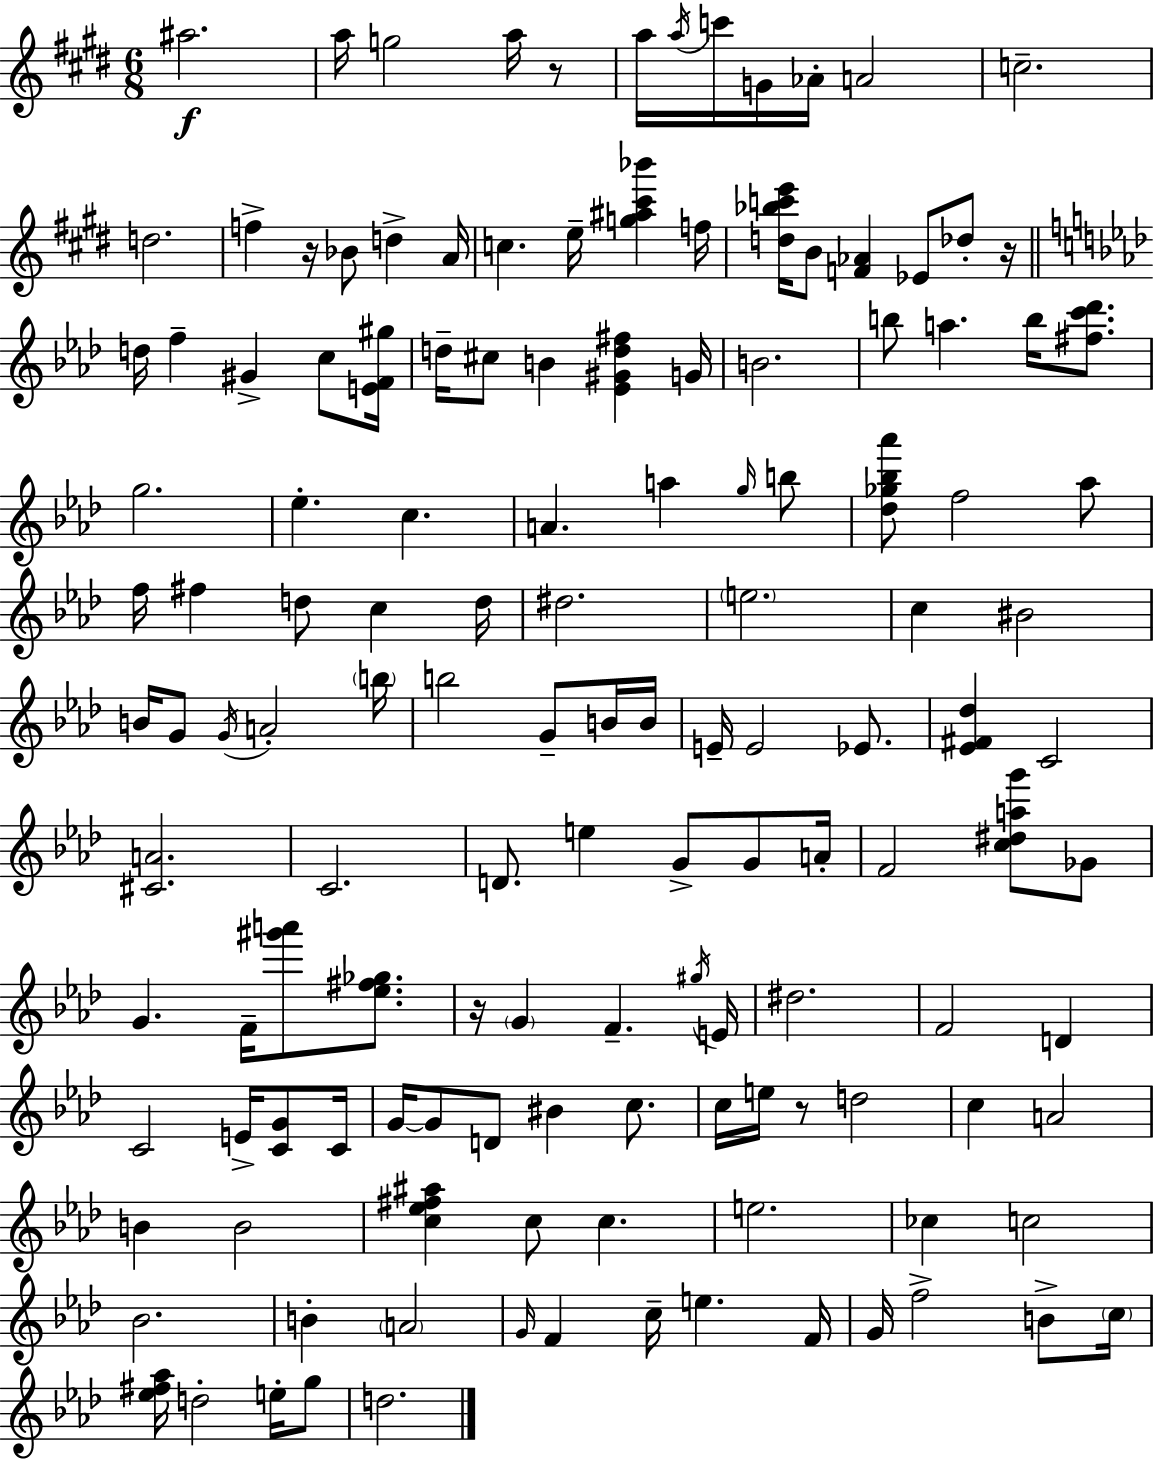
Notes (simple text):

A#5/h. A5/s G5/h A5/s R/e A5/s {A5/s} C6/s G4/s Ab4/s A4/h C5/h. D5/h. F5/q R/s Bb4/e D5/q A4/s C5/q. E5/s [G5,A#5,C#6,Bb6]/q F5/s [D5,Bb5,C6,E6]/s B4/e [F4,Ab4]/q Eb4/e Db5/e R/s D5/s F5/q G#4/q C5/e [E4,F4,G#5]/s D5/s C#5/e B4/q [Eb4,G#4,D5,F#5]/q G4/s B4/h. B5/e A5/q. B5/s [F#5,C6,Db6]/e. G5/h. Eb5/q. C5/q. A4/q. A5/q {G5/s} B5/e [Db5,Gb5,Bb5,Ab6]/e F5/h Ab5/e F5/s F#5/q D5/e C5/q D5/s D#5/h. E5/h. C5/q B#4/h B4/s G4/e {G4/s} A4/h B5/s B5/h G4/e B4/s B4/s E4/s E4/h Eb4/e. [Eb4,F#4,Db5]/q C4/h [C#4,A4]/h. C4/h. D4/e. E5/q G4/e G4/e A4/s F4/h [C5,D#5,A5,G6]/e Gb4/e G4/q. F4/s [G#6,A6]/e [Eb5,F#5,Gb5]/e. R/s G4/q F4/q. {G#5/s} E4/s D#5/h. F4/h D4/q C4/h E4/s [C4,G4]/e C4/s G4/s G4/e D4/e B#4/q C5/e. C5/s E5/s R/e D5/h C5/q A4/h B4/q B4/h [C5,Eb5,F#5,A#5]/q C5/e C5/q. E5/h. Cb5/q C5/h Bb4/h. B4/q A4/h {G4/s} F4/q C5/s E5/q. F4/s G4/s F5/h B4/e C5/s [Eb5,F#5,Ab5]/s D5/h E5/s G5/e D5/h.